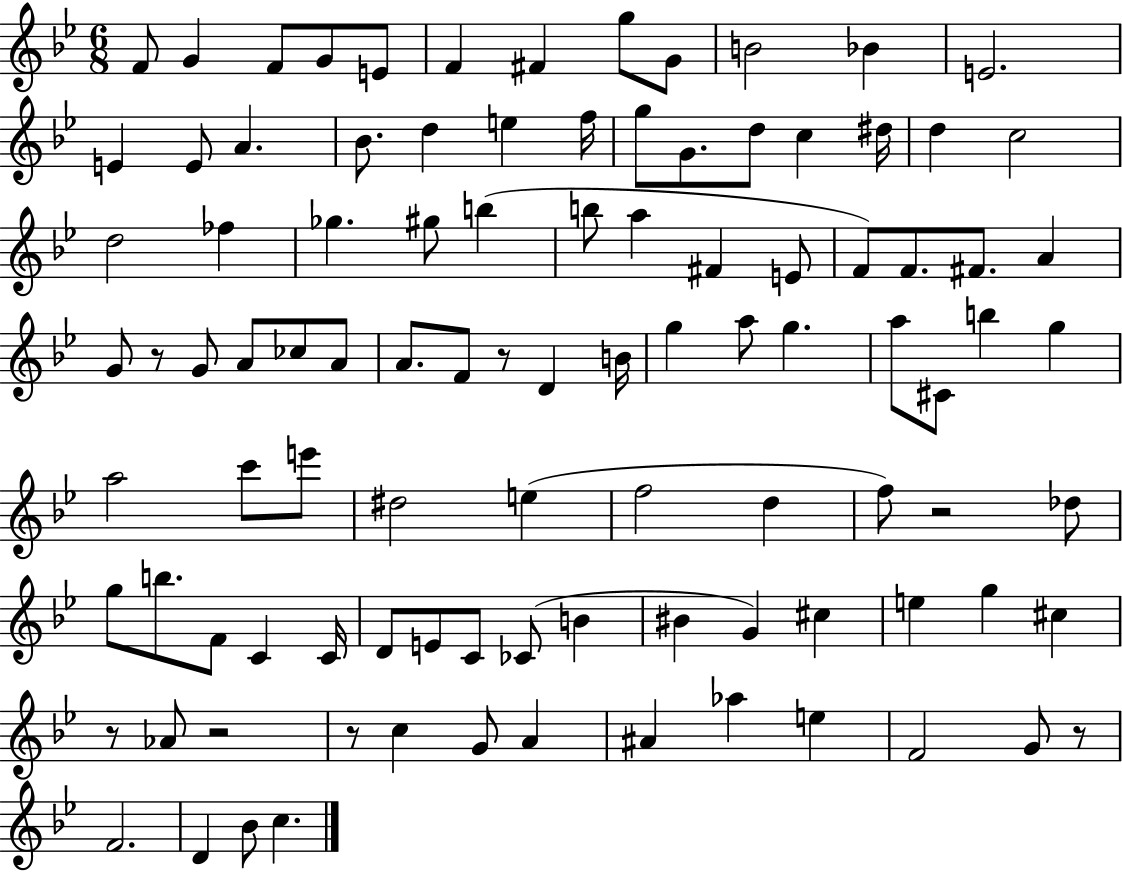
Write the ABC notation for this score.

X:1
T:
M:6/8
L:1/8
K:Bb
F G2 F G =E | F2 ^F2 g G | =B4 _B2 | =E6 |
=E2 =E A3 | B3/2 d2 =e2 f/2 | g G3/2 d c2 ^d/2 | d2 c4 |
d4 _f2 | _g3 ^g (=b2 | =b a2 ^F2 =E | F) F3/2 ^F3/2 A2 |
G z G A _c A | A3/2 F z D2 =B/2 | g2 a g3 | a ^C =b2 g2 |
a4 c' =e' | ^d4 (=e2 | f4 d2 | f) z4 _d |
g =b3/2 F C2 C/2 | D =E C (_C =B2 | ^B2 G2) ^c2 | =e2 g2 ^c2 |
z _A z4 | z c2 G A2 | ^A2 _a2 =e2 | F4 G z |
F6 | D2 B c3 |]